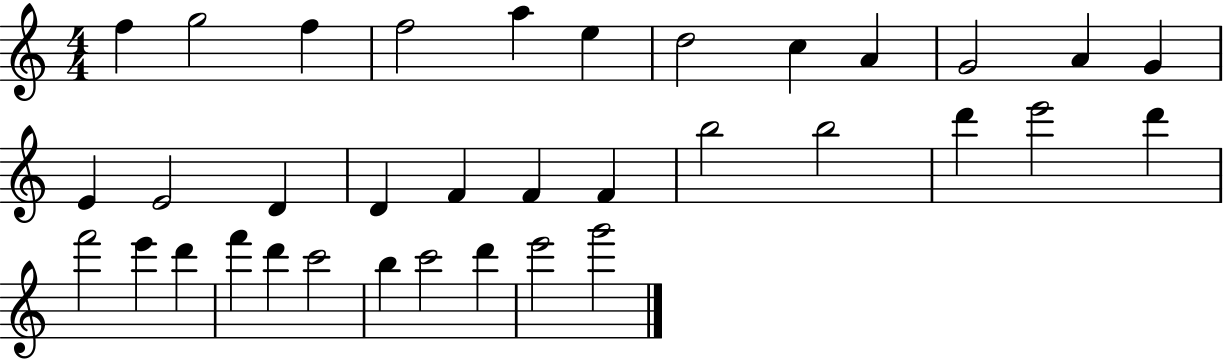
F5/q G5/h F5/q F5/h A5/q E5/q D5/h C5/q A4/q G4/h A4/q G4/q E4/q E4/h D4/q D4/q F4/q F4/q F4/q B5/h B5/h D6/q E6/h D6/q F6/h E6/q D6/q F6/q D6/q C6/h B5/q C6/h D6/q E6/h G6/h